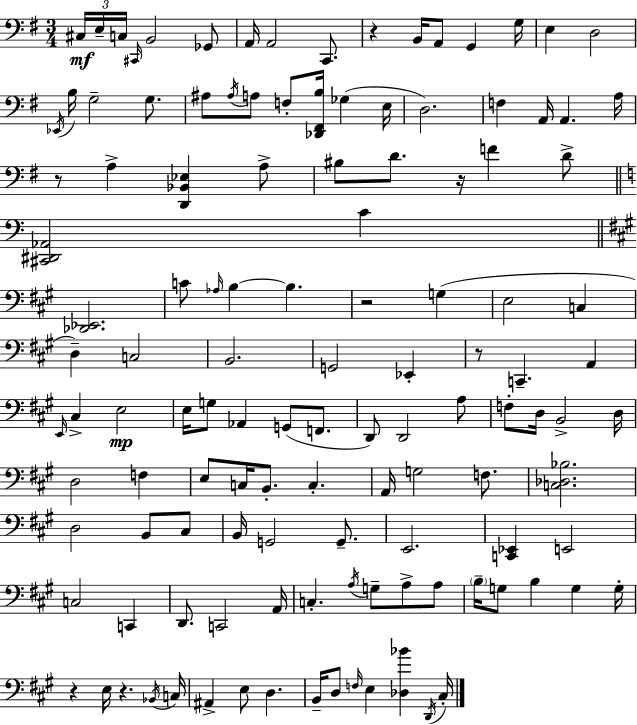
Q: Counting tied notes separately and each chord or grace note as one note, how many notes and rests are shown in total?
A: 124